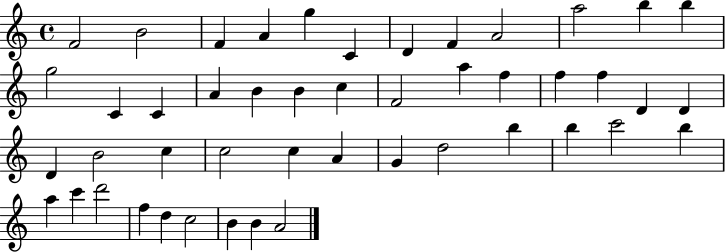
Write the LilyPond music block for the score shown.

{
  \clef treble
  \time 4/4
  \defaultTimeSignature
  \key c \major
  f'2 b'2 | f'4 a'4 g''4 c'4 | d'4 f'4 a'2 | a''2 b''4 b''4 | \break g''2 c'4 c'4 | a'4 b'4 b'4 c''4 | f'2 a''4 f''4 | f''4 f''4 d'4 d'4 | \break d'4 b'2 c''4 | c''2 c''4 a'4 | g'4 d''2 b''4 | b''4 c'''2 b''4 | \break a''4 c'''4 d'''2 | f''4 d''4 c''2 | b'4 b'4 a'2 | \bar "|."
}